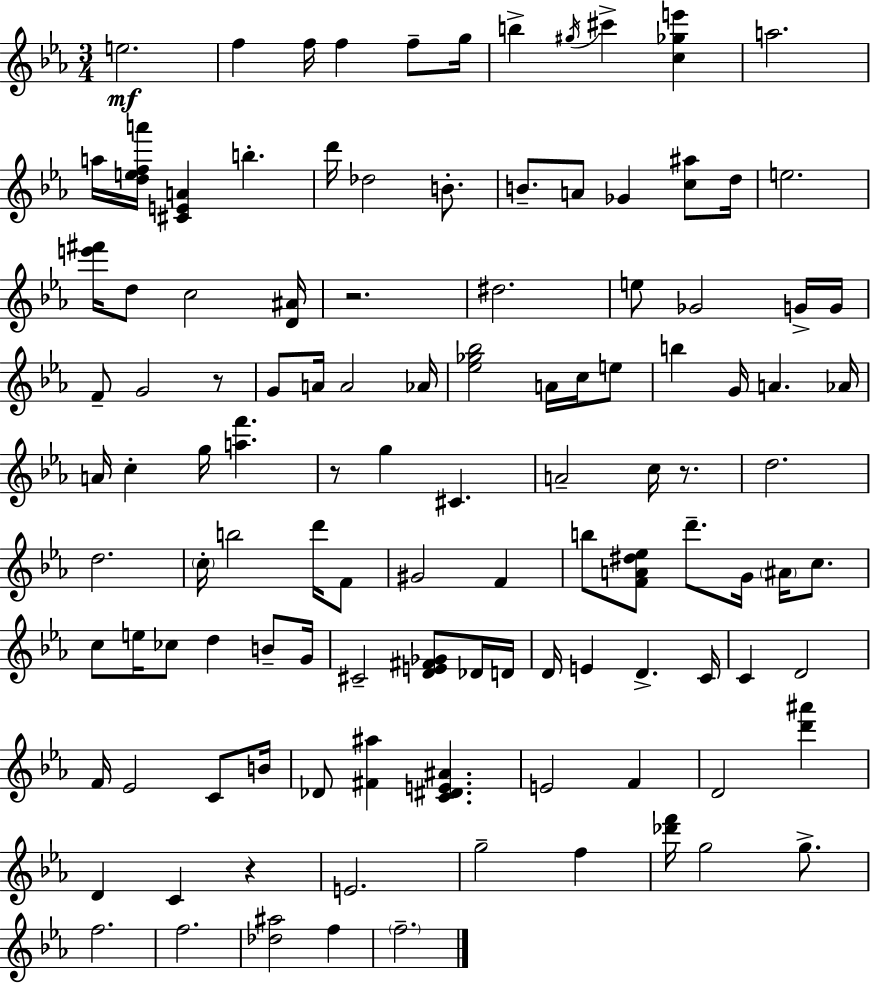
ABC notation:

X:1
T:
M:3/4
L:1/8
K:Eb
!mf!=e6 | f2 f/2 f2 !tenuto!f g/2 | !accent!=b2 {/^g/2} !accent!^c'2 [=c_g=e']2 | =a6 |
=a/2 [d=ef=a']/2 [^C=E=A]2 .=b3 | d'/2 _d4 .=B3/2 | !tenuto!=B3/2 =A _G2 [c^a] d/2 | =e6 |
[=e'^f']/2 d c4 [D^A]/2 | z6 | ^d6 | =e _G4 !accent!=G/2 =G/2 |
!tenuto!F G4 z | G =A/2 =A4 _A/2 | [e_gb]4 =A/2 c/2 =e | =b2 G/2 =A3 _A/2 |
=A/2 .c2 g/2 [=af']3 | z g2 ^C3 | !tenuto!=A4 c/2 z3/2 | d6 |
d6 | .c/2 =b4 d'/2 F | ^G4 F2 | =b [F=A^de] !tenuto!=d'3/2 G/2 ^A/2 c3/2 |
c =e/2 _c d2 !tenuto!=B G/2 | !tenuto!^C4 [D=E^F_G] _D/2 =D/2 | D/2 =E2 !accent!D3 C/2 | C2 D4 |
F/2 E4 C =B/2 | _D [^F^a]2 [C^D=E^A]3 | =E4 F2 | D4 [d'^a']2 |
D2 C2 z2 | =E6 | !tenuto!g4 f2 | [_d'f']/2 g4 !accent!g3/2 |
f6 | f6 | [_d^a]4 f2 | !tenuto!f6 |]